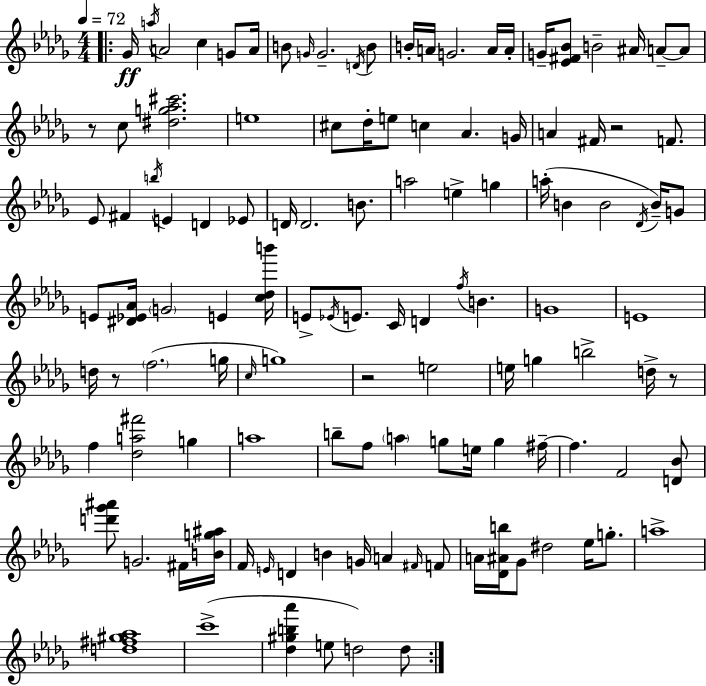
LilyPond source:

{
  \clef treble
  \numericTimeSignature
  \time 4/4
  \key bes \minor
  \tempo 4 = 72
  \repeat volta 2 { \bar ".|:" ges'16\ff \acciaccatura { a''16 } a'2 c''4 g'8 a'16 | b'8 \grace { g'16 } g'2.-- \acciaccatura { d'16 } b'8 | b'16-. a'16 g'2. a'16 a'16-. | g'16-- <ees' fis' bes'>8 b'2-- ais'16 a'8--~ a'8 | \break r8 c''8 <dis'' g'' aes'' cis'''>2. | e''1 | cis''8 des''16-. e''8 c''4 aes'4. g'16 | a'4 fis'16 r2 f'8. | \break ees'8 fis'4 \acciaccatura { b''16 } e'4 d'4 ees'8 | d'16 d'2. b'8. | a''2 e''4-> g''4 | a''16-.( b'4 b'2 \acciaccatura { des'16 } b'16--) g'8 | \break e'8 <dis' ees' aes'>16 \parenthesize g'2 e'4 <c'' des'' b'''>16 | e'8-> \acciaccatura { ees'16 } e'8. c'16 d'4 \acciaccatura { f''16 } b'4. | g'1 | e'1 | \break d''16 r8 \parenthesize f''2.( g''16 | \grace { c''16 }) g''1 | r2 e''2 | e''16 g''4 b''2-> d''16-> r8 | \break f''4 <des'' a'' fis'''>2 g''4 | a''1 | b''8-- f''8 \parenthesize a''4 g''8 e''16 g''4 fis''16--~ | fis''4. f'2 <d' bes'>8 | \break <d''' ges''' ais'''>8 g'2. fis'16 <b' g'' ais''>16 | f'16 \grace { e'16 } d'4 b'4 g'16 a'4 \grace { fis'16 } f'8 | a'16 <des' ais' b''>16 ges'8 dis''2 ees''16 g''8.-. | a''1-> | \break <d'' fis'' gis'' aes''>1 | c'''1->( | <des'' gis'' b'' aes'''>4 e''8 d''2) d''8 | }
}